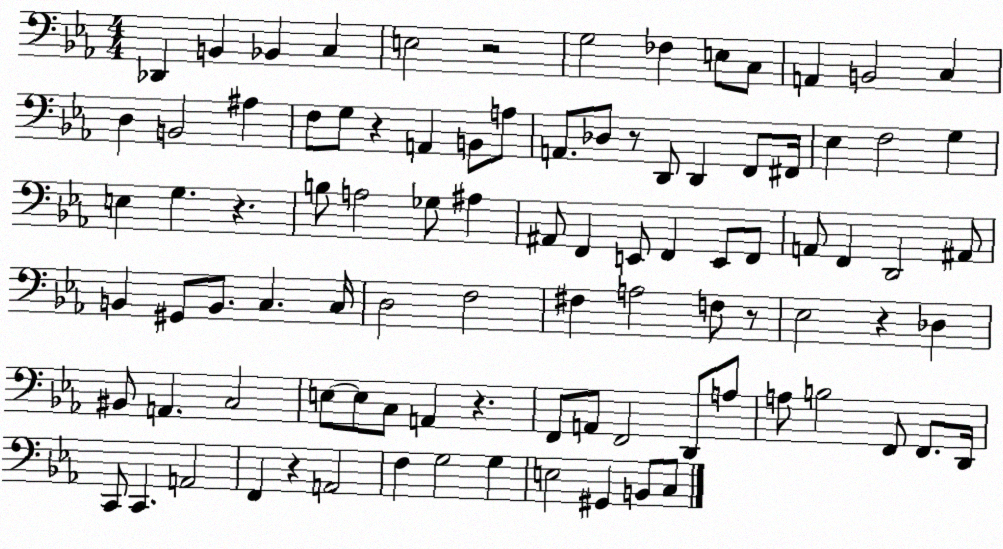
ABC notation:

X:1
T:
M:4/4
L:1/8
K:Eb clef=bass
_D,,2 =B,,2 _B,,2 C,2 | =E,4 z4 | G,4 _F,2 =E, C, | =A,,2 =B,,4 C,2 |
D,2 =B,,4 ^A,2 | F, G, z2 =A,,2 =B,, =A, | =A,,3/2 _D, z =D,, =D,,2 F,, ^F,,/2 | E,2 F,4 G,2 |
=E,2 G,3 z3 | =B, =A,4 _G, ^A,2 | ^A,, F,,2 =E,, F,,2 =E,, F,, | =A,, F,,2 D,,4 ^A,, |
=B,,2 ^G,, =B,,3/2 C,3 C,/2 | D,4 F,4 | ^F,2 =A,4 =F, z | E,4 z2 _D,2 |
^B,, =A,,3 C,4 | =E,- =E, C, =A,,2 z3 | F,, =A,, F,,4 D,, =A, | =A, =B,4 F,, F,,3/2 D,,/2 |
C,, C,,3 =A,,4 | F,,2 z2 =A,,4 | F,2 G,4 G,2 | =E,4 ^G,,2 =B,, C, |]